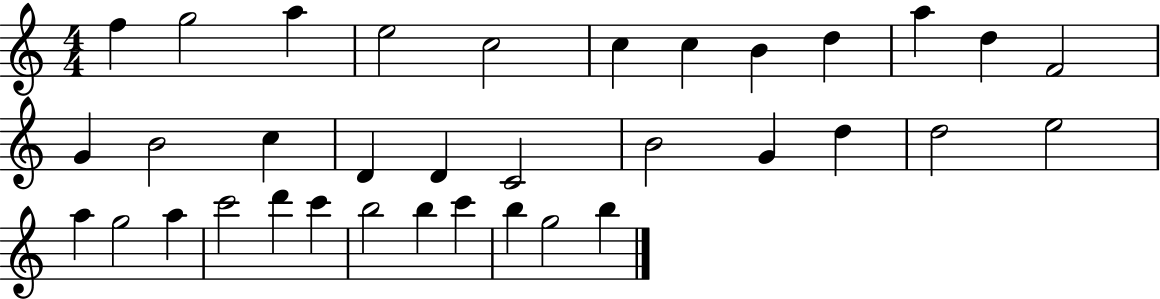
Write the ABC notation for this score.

X:1
T:
M:4/4
L:1/8
K:C
f2 g4 a2 | e4 c4 | c2 c2 B2 d2 | a2 d2 F4 |
G2 B4 c2 | D2 D2 C4 | B4 G2 d2 | d4 e4 |
a2 g4 a2 | c'4 d'2 c'2 | b4 b2 c'2 | b2 g4 b2 |]